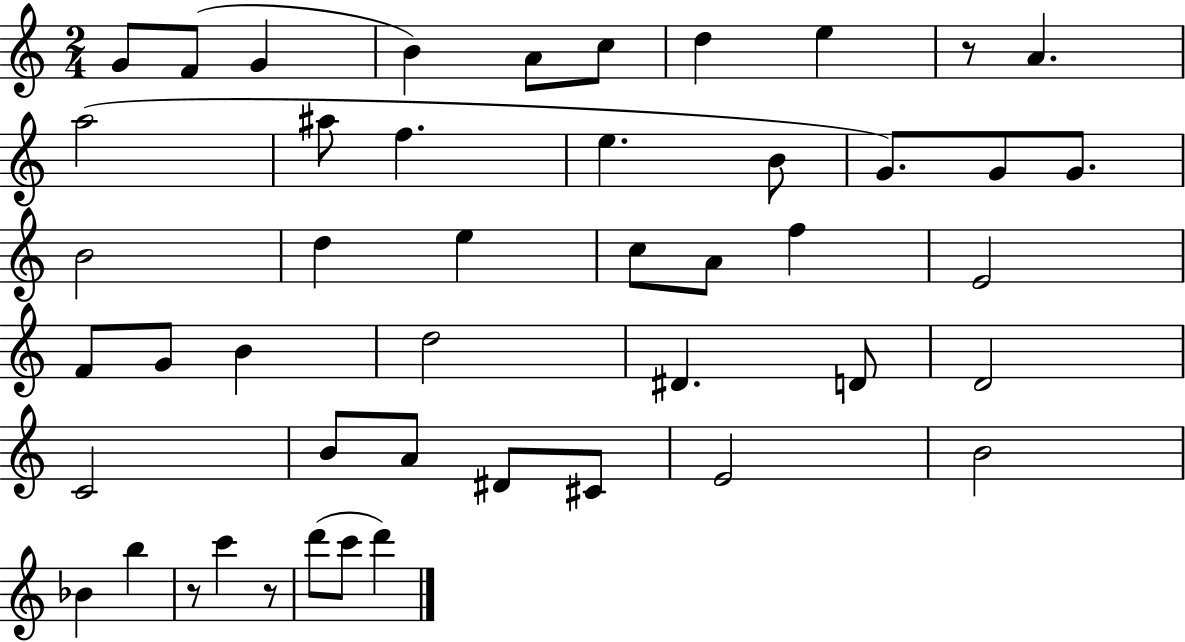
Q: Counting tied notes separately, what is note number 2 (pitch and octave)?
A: F4